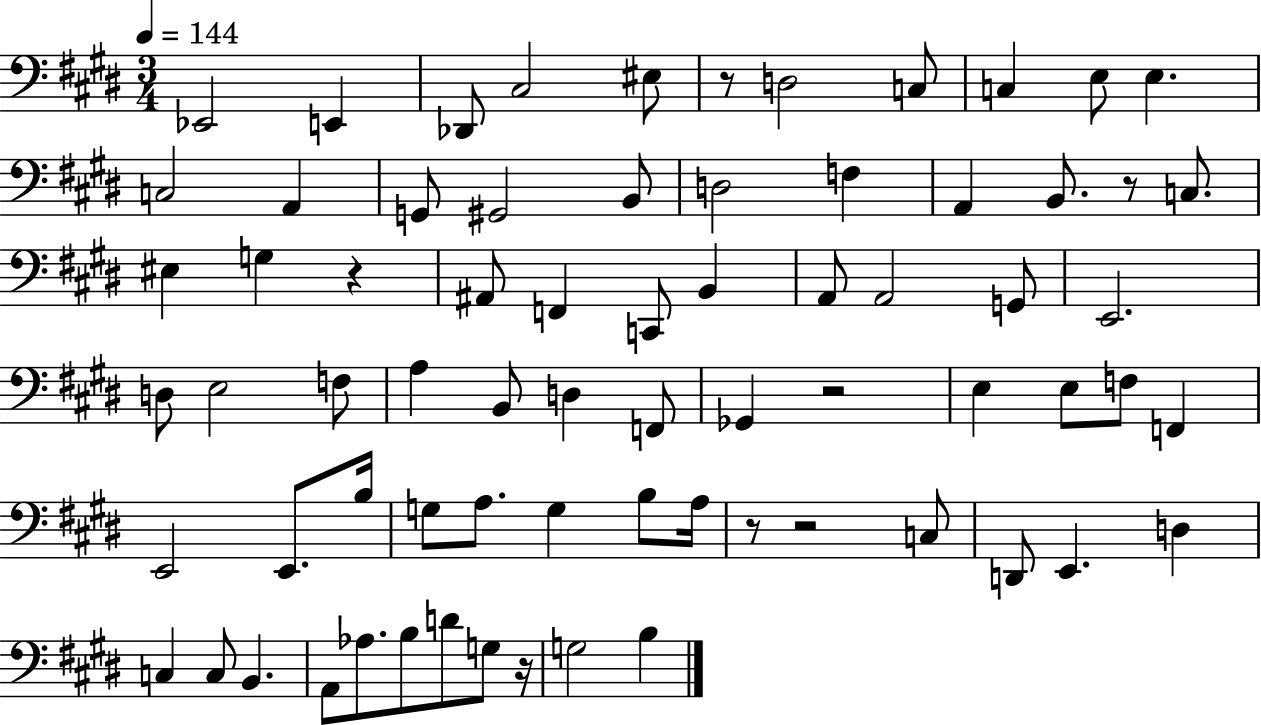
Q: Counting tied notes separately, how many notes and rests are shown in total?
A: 71